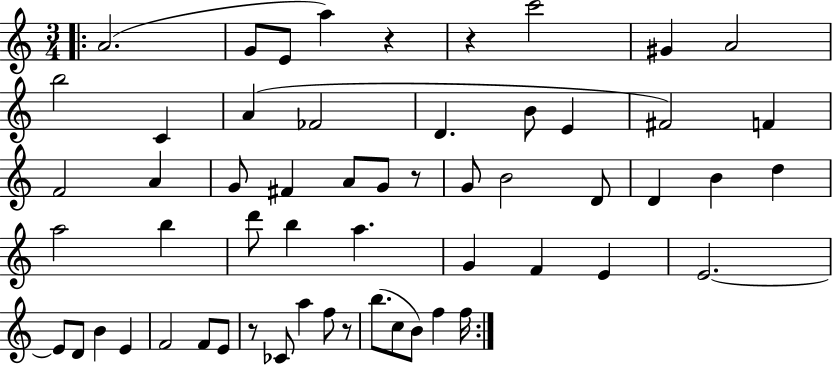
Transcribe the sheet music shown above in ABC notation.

X:1
T:
M:3/4
L:1/8
K:C
|: (A6 | G E a2) z2 | z2 c'4 | ^G2 A4 |
b4 C2 | (A2 _F4 | D3 B E2 | ^F4) =F2 |
F4 A2 | G ^F2 A G z | G B4 D | D2 B2 d2 |
a4 b2 | d' b2 a3 | G2 F2 E2 | E6- |
E D B2 E2 | F4 F E | z _C a2 f z | (b3/2 c B) f2 f/2 :|